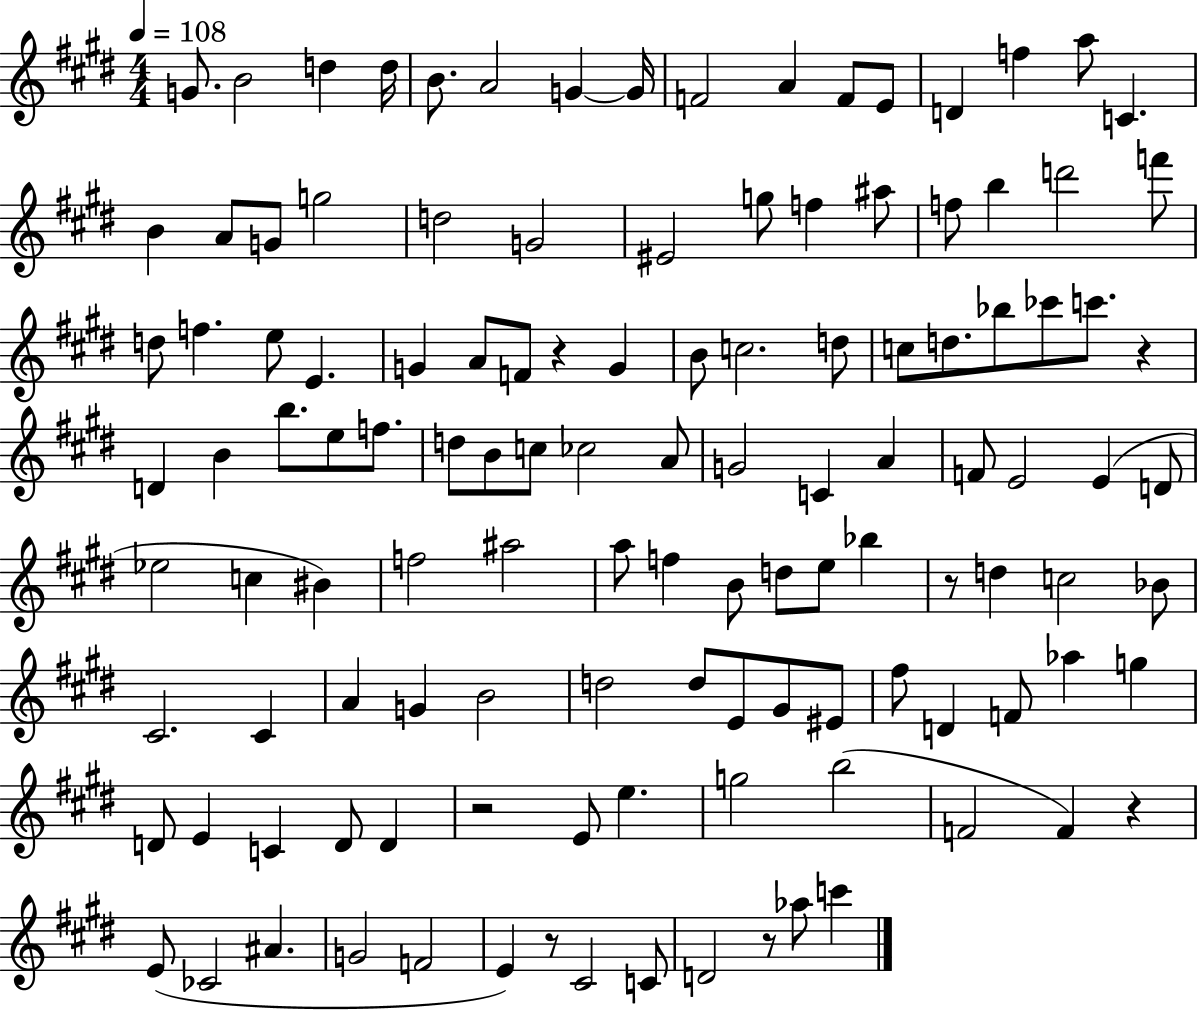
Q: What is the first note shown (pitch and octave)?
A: G4